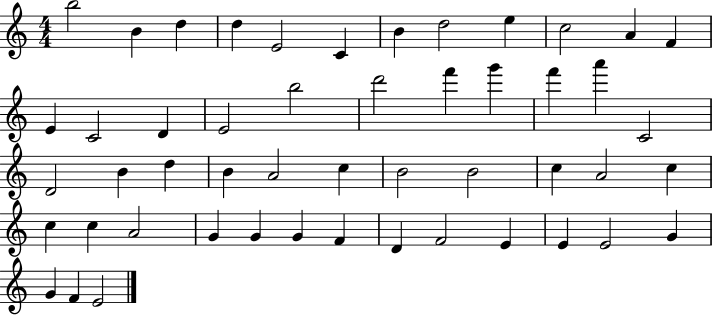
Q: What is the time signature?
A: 4/4